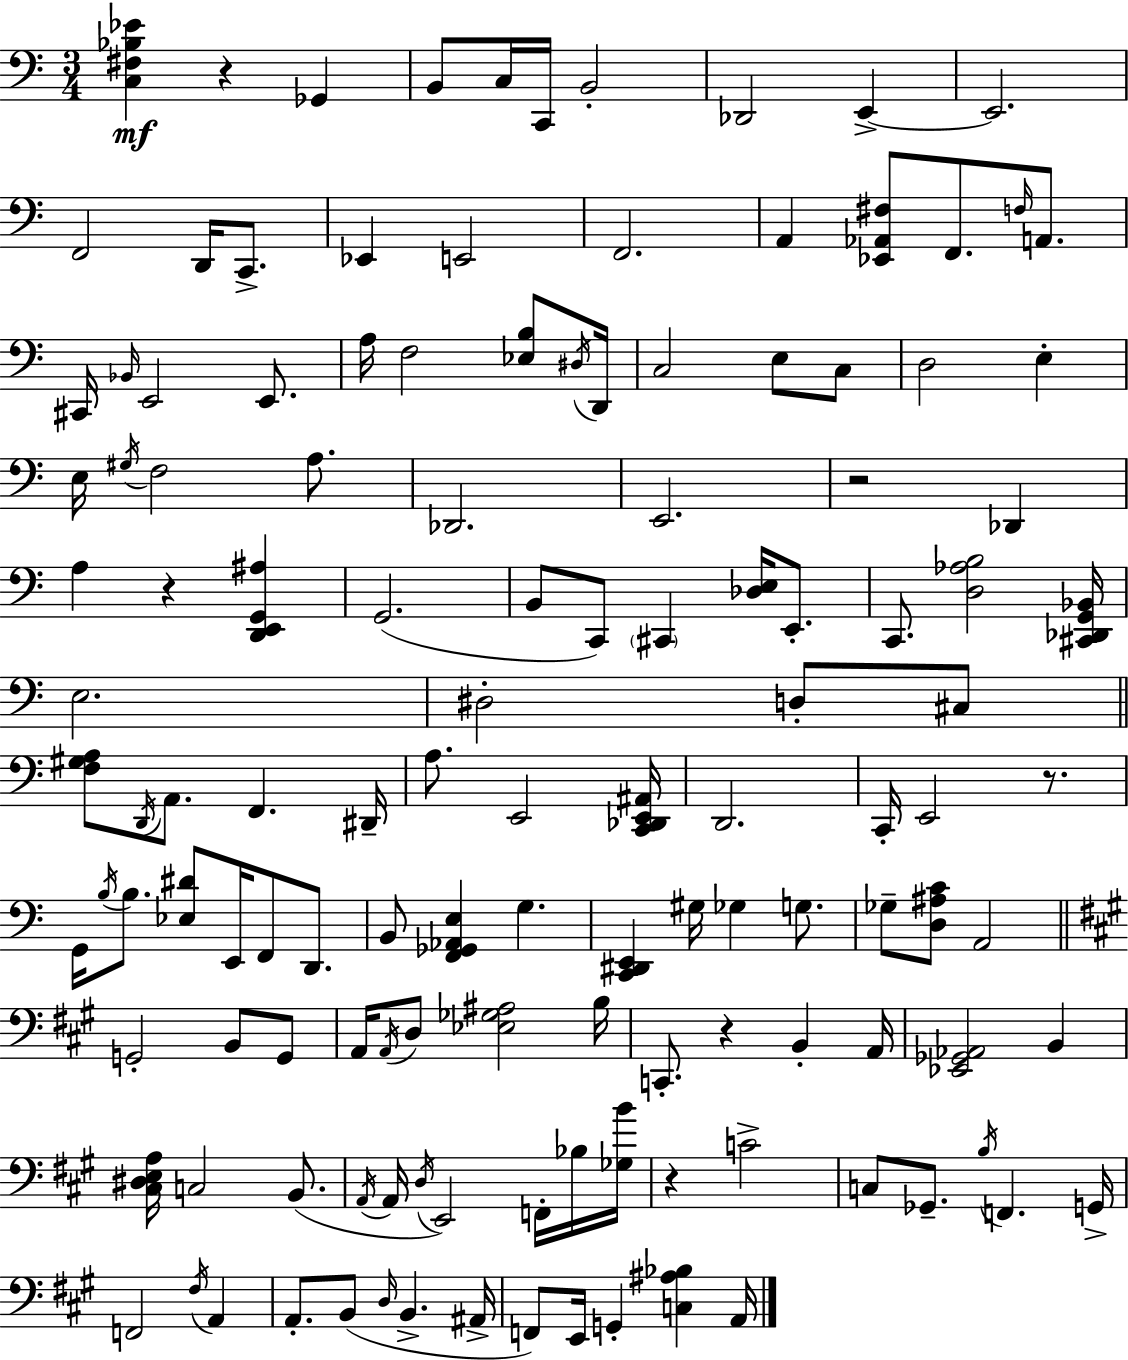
{
  \clef bass
  \numericTimeSignature
  \time 3/4
  \key c \major
  <c fis bes ees'>4\mf r4 ges,4 | b,8 c16 c,16 b,2-. | des,2 e,4->~ | e,2. | \break f,2 d,16 c,8.-> | ees,4 e,2 | f,2. | a,4 <ees, aes, fis>8 f,8. \grace { f16 } a,8. | \break cis,16 \grace { bes,16 } e,2 e,8. | a16 f2 <ees b>8 \acciaccatura { dis16 } d,16 | c2 e8 c8 | d2 e4-. | \break e16 \acciaccatura { gis16 } f2 a8. | des,2. | e,2. | r2 des,4 | \break a4 r4 <d, e, g, ais>4 | g,2.( | b,8 c,8) \parenthesize cis,4 <des e>16 e,8.-. | c,8. <d aes b>2 <cis, des, g, bes,>16 | \break e2. | dis2-. d8-. cis8 | \bar "||" \break \key c \major <f gis a>8 \acciaccatura { d,16 } a,8. f,4. dis,16-- | a8. e,2 <c, des, e, ais,>16 | d,2. | c,16-. e,2 r8. | \break g,16 \acciaccatura { b16 } b8. <ees dis'>8 e,16 f,8 d,8. | b,8 <f, ges, aes, e>4 g4. | <c, dis, e,>4 gis16 ges4 g8. | ges8-- <d ais c'>8 a,2 | \break \bar "||" \break \key a \major g,2-. b,8 g,8 | a,16 \acciaccatura { a,16 } d8 <ees ges ais>2 b16 | c,8.-. r4 b,4-. a,16 | <ees, ges, aes,>2 b,4 | \break <cis dis e a>16 c2 b,8.( | \acciaccatura { a,16 } a,16 \acciaccatura { d16 }) e,2 f,16-. bes16 <ges b'>16 | r4 c'2-> | c8 ges,8.-- \acciaccatura { b16 } f,4. g,16-> | \break f,2 \acciaccatura { fis16 } a,4 | a,8.-. b,8( \grace { d16 } b,4.-> ais,16-> | f,8) e,16 g,4-. <c ais bes>4 a,16 | \bar "|."
}